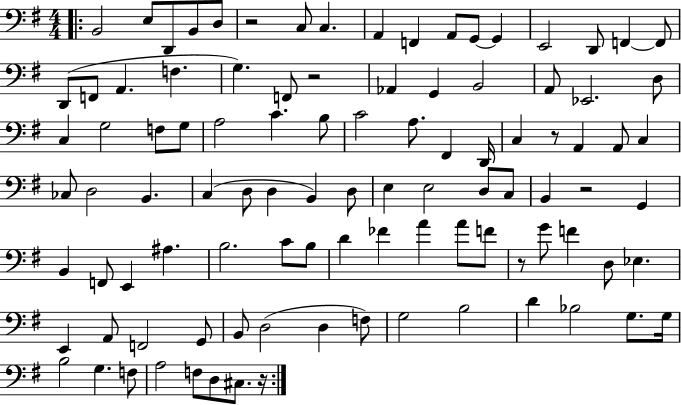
B2/h E3/e D2/e B2/e D3/e R/h C3/e C3/q. A2/q F2/q A2/e G2/e G2/q E2/h D2/e F2/q F2/e D2/e F2/e A2/q. F3/q. G3/q. F2/e R/h Ab2/q G2/q B2/h A2/e Eb2/h. D3/e C3/q G3/h F3/e G3/e A3/h C4/q. B3/e C4/h A3/e. F#2/q D2/s C3/q R/e A2/q A2/e C3/q Cb3/e D3/h B2/q. C3/q D3/e D3/q B2/q D3/e E3/q E3/h D3/e C3/e B2/q R/h G2/q B2/q F2/e E2/q A#3/q. B3/h. C4/e B3/e D4/q Fb4/q A4/q A4/e F4/e R/e G4/e F4/q D3/e Eb3/q. E2/q A2/e F2/h G2/e B2/e D3/h D3/q F3/e G3/h B3/h D4/q Bb3/h G3/e. G3/s B3/h G3/q. F3/e A3/h F3/e D3/e C#3/e. R/s